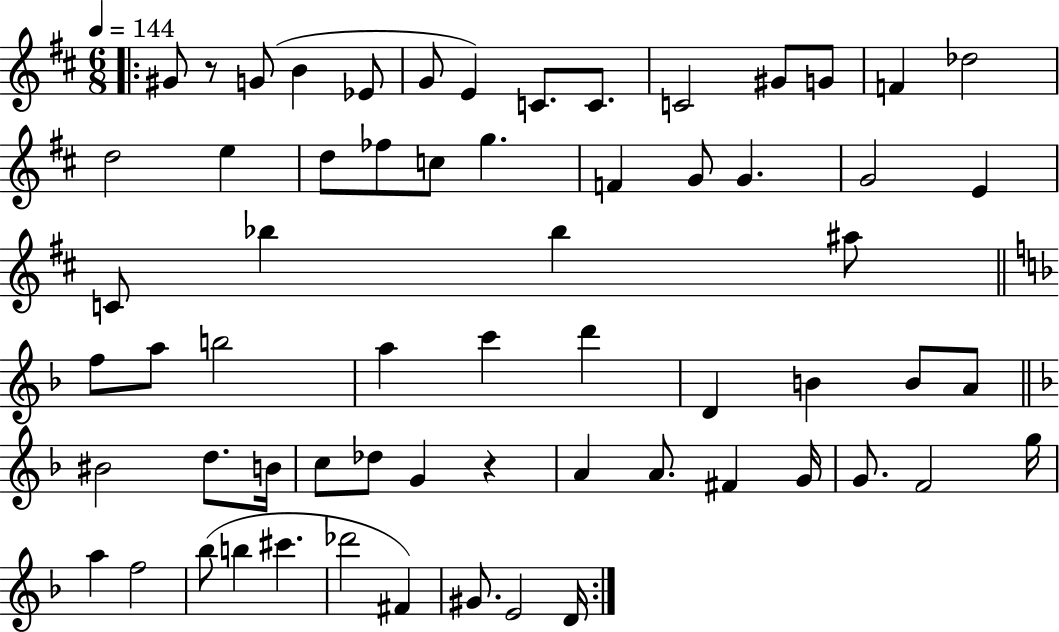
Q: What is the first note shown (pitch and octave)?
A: G#4